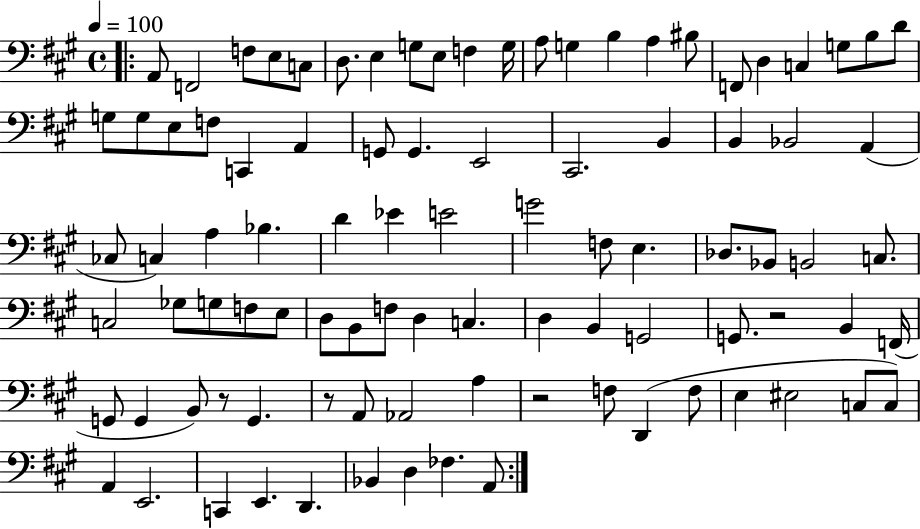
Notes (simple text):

A2/e F2/h F3/e E3/e C3/e D3/e. E3/q G3/e E3/e F3/q G3/s A3/e G3/q B3/q A3/q B#3/e F2/e D3/q C3/q G3/e B3/e D4/e G3/e G3/e E3/e F3/e C2/q A2/q G2/e G2/q. E2/h C#2/h. B2/q B2/q Bb2/h A2/q Cb3/e C3/q A3/q Bb3/q. D4/q Eb4/q E4/h G4/h F3/e E3/q. Db3/e. Bb2/e B2/h C3/e. C3/h Gb3/e G3/e F3/e E3/e D3/e B2/e F3/e D3/q C3/q. D3/q B2/q G2/h G2/e. R/h B2/q F2/s G2/e G2/q B2/e R/e G2/q. R/e A2/e Ab2/h A3/q R/h F3/e D2/q F3/e E3/q E#3/h C3/e C3/e A2/q E2/h. C2/q E2/q. D2/q. Bb2/q D3/q Fb3/q. A2/e